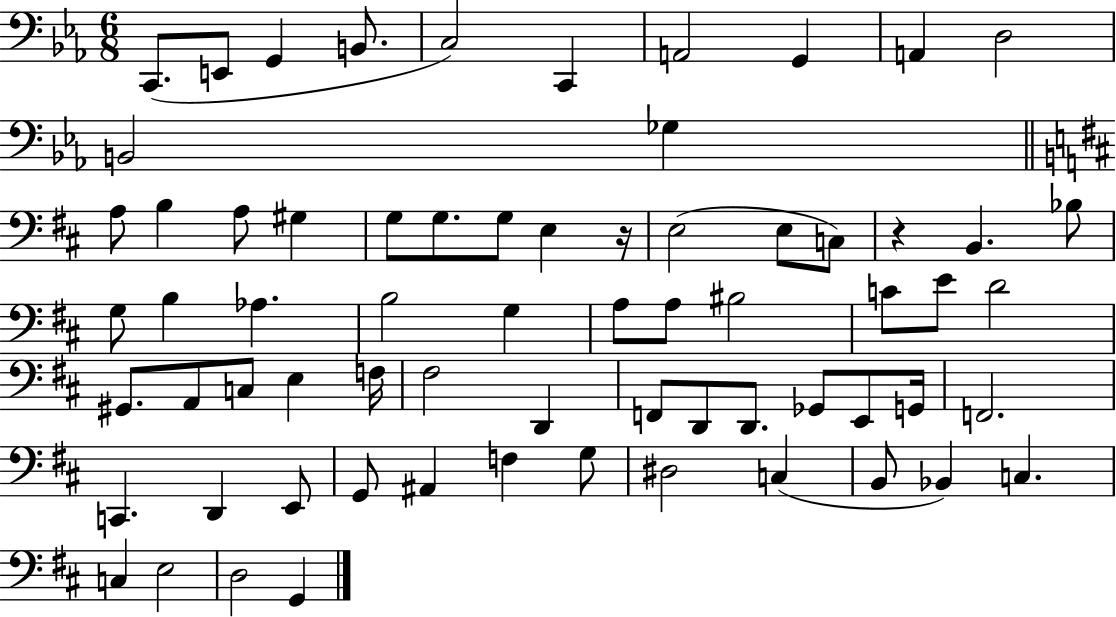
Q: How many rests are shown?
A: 2